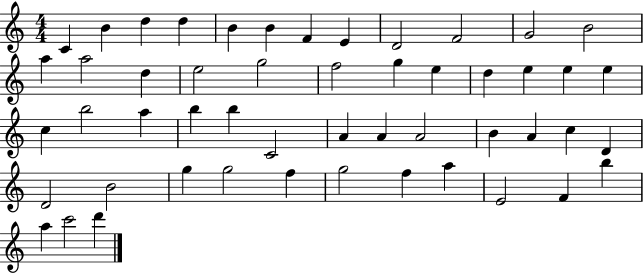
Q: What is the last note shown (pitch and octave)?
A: D6